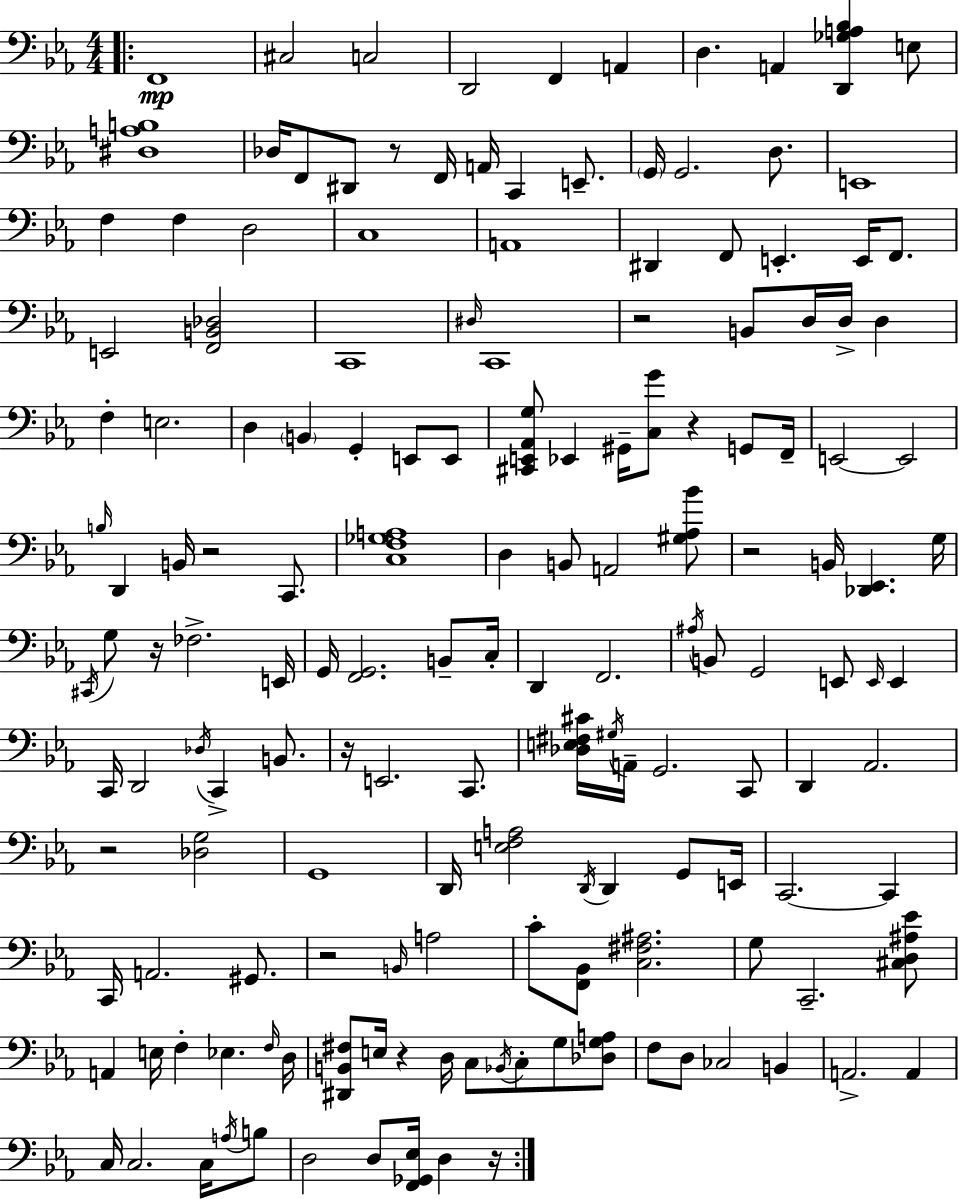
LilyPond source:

{
  \clef bass
  \numericTimeSignature
  \time 4/4
  \key ees \major
  \repeat volta 2 { \bar ".|:" f,1\mp | cis2 c2 | d,2 f,4 a,4 | d4. a,4 <d, ges a bes>4 e8 | \break <dis a b>1 | des16 f,8 dis,8 r8 f,16 a,16 c,4 e,8.-- | \parenthesize g,16 g,2. d8. | e,1 | \break f4 f4 d2 | c1 | a,1 | dis,4 f,8 e,4.-. e,16 f,8. | \break e,2 <f, b, des>2 | c,1 | \grace { dis16 } c,1 | r2 b,8 d16 d16-> d4 | \break f4-. e2. | d4 \parenthesize b,4 g,4-. e,8 e,8 | <cis, e, aes, g>8 ees,4 gis,16-- <c g'>8 r4 g,8 f,16-- | e,2~ e,2 | \break \grace { b16 } d,4 b,16 r2 c,8. | <c f ges a>1 | d4 b,8 a,2 <gis aes bes'>8 | r2 b,16 <des, ees,>4. g16 | \break \acciaccatura { cis,16 } g8 r16 fes2.-> e,16 | g,16 <f, g,>2. b,8-- c16-. | d,4 f,2. | \acciaccatura { ais16 } b,8 g,2 e,8 \grace { e,16 } e,4 | \break c,16 d,2 \acciaccatura { des16 } c,4-> b,8. | r16 e,2. c,8. | <des e fis cis'>16 \acciaccatura { gis16 } a,16-- g,2. c,8 | d,4 aes,2. | \break r2 <des g>2 | g,1 | d,16 <e f a>2 \acciaccatura { d,16 } d,4 g,8 e,16 | c,2.~ c,4 | \break c,16 a,2. gis,8. | r2 \grace { b,16 } a2 | c'8-. <f, bes,>8 <c fis ais>2. | g8 c,2.-- <cis d ais ees'>8 | \break a,4 e16 f4-. ees4. \grace { f16 } d16 | <dis, b, fis>8 e16 r4 d16 c8 \acciaccatura { bes,16 } c8-. g8 <des g a>8 | f8 d8 ces2 b,4 | a,2.-> a,4 | \break c16 c2. c16 \acciaccatura { a16 } b8 | d2 d8 <f, ges, ees>16 d4 r16 | }
}